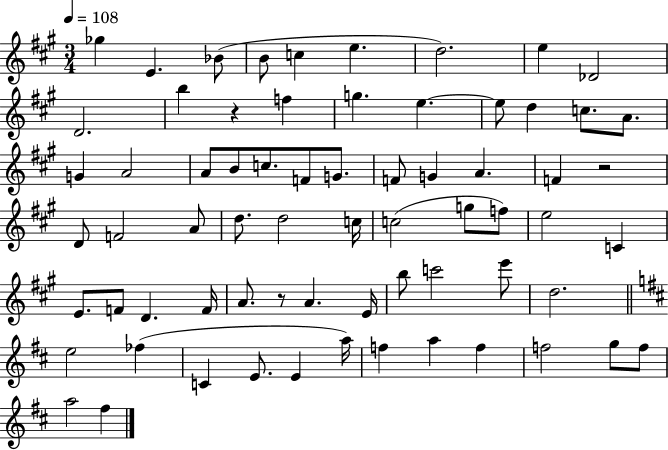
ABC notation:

X:1
T:
M:3/4
L:1/8
Q:1/4=108
K:A
_g2 E3 (_B | B =c2 e3 | d6) | e2 _D4 |
D6 | b2 z2 =f2 | =g3 e3- | e d2 =c3/2 A3/2 |
=G2 A4 | A B =c3/2 =F =G3/2 | =F =G2 A3 | =F2 z4 |
D =F4 A | d3/2 d4 =c/2 | (=c4 =g =f) | e4 =C2 |
E3/2 =F D3 =F/2 | A3/2 z A3 E/2 | b =c'4 e' | d6 ||
K:Bm
e4 (_f2 | =C2 E3/2 E2 a/2) | =f2 a2 =f2 | =f4 g =f |
a4 f2 |]